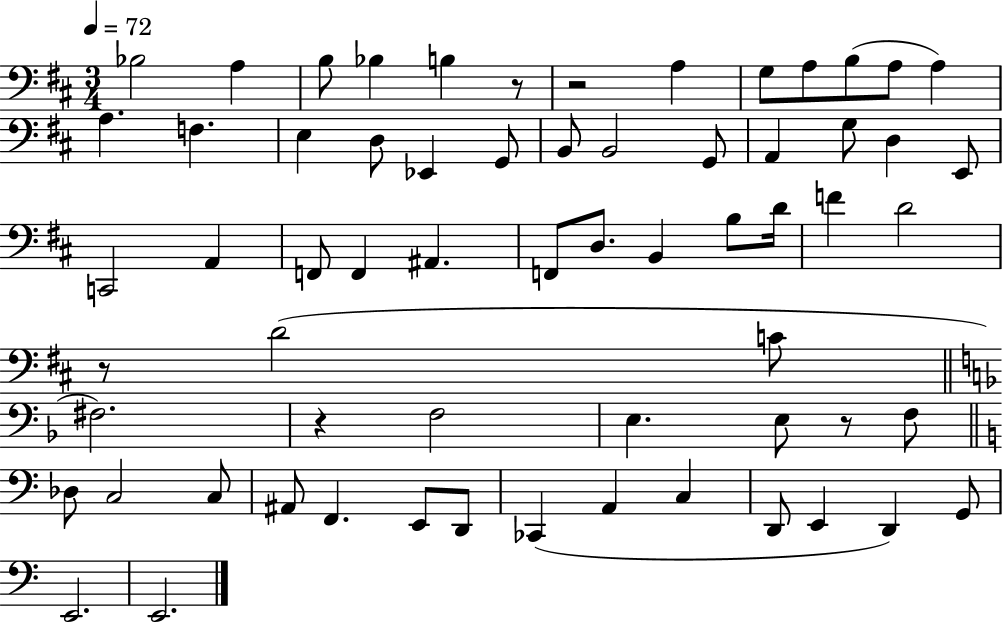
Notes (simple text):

Bb3/h A3/q B3/e Bb3/q B3/q R/e R/h A3/q G3/e A3/e B3/e A3/e A3/q A3/q. F3/q. E3/q D3/e Eb2/q G2/e B2/e B2/h G2/e A2/q G3/e D3/q E2/e C2/h A2/q F2/e F2/q A#2/q. F2/e D3/e. B2/q B3/e D4/s F4/q D4/h R/e D4/h C4/e F#3/h. R/q F3/h E3/q. E3/e R/e F3/e Db3/e C3/h C3/e A#2/e F2/q. E2/e D2/e Cb2/q A2/q C3/q D2/e E2/q D2/q G2/e E2/h. E2/h.